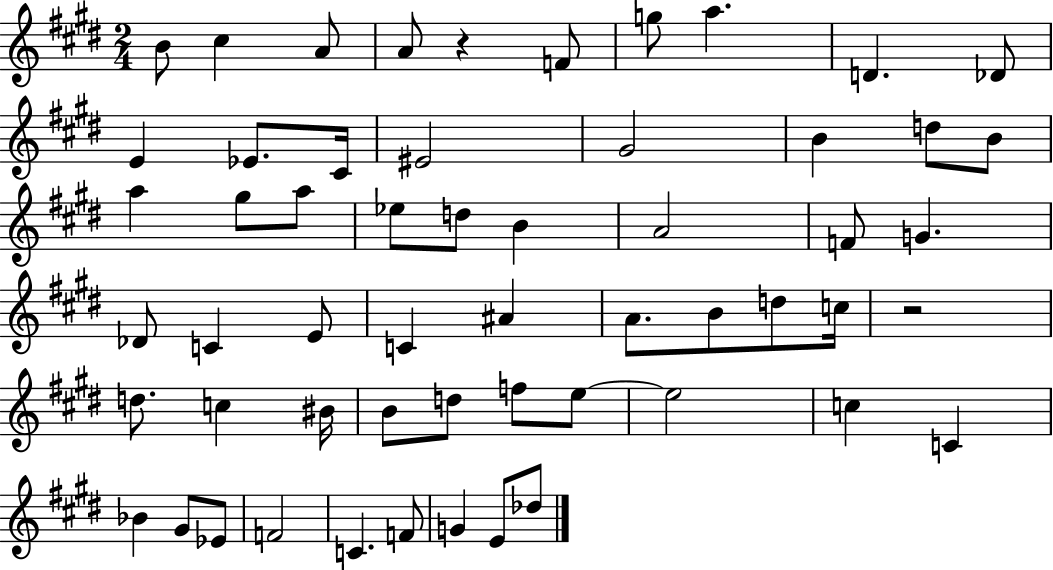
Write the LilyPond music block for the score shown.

{
  \clef treble
  \numericTimeSignature
  \time 2/4
  \key e \major
  b'8 cis''4 a'8 | a'8 r4 f'8 | g''8 a''4. | d'4. des'8 | \break e'4 ees'8. cis'16 | eis'2 | gis'2 | b'4 d''8 b'8 | \break a''4 gis''8 a''8 | ees''8 d''8 b'4 | a'2 | f'8 g'4. | \break des'8 c'4 e'8 | c'4 ais'4 | a'8. b'8 d''8 c''16 | r2 | \break d''8. c''4 bis'16 | b'8 d''8 f''8 e''8~ | e''2 | c''4 c'4 | \break bes'4 gis'8 ees'8 | f'2 | c'4. f'8 | g'4 e'8 des''8 | \break \bar "|."
}